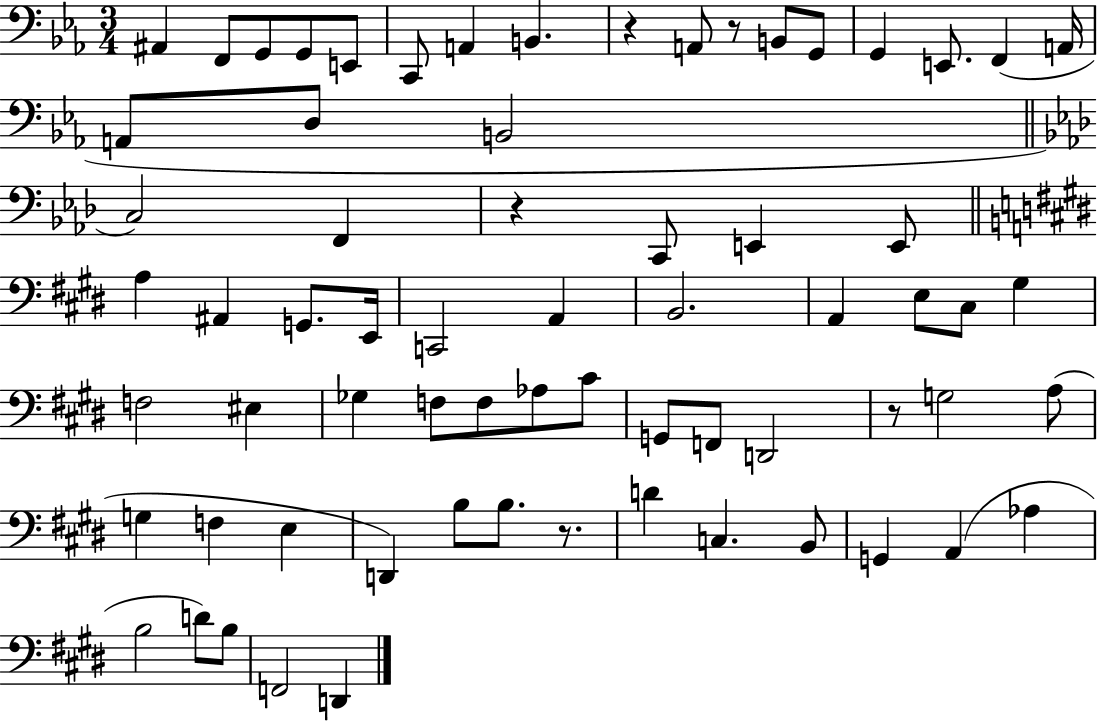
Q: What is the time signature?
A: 3/4